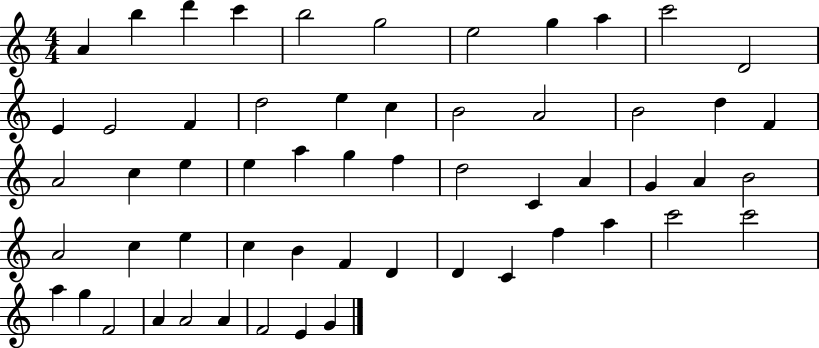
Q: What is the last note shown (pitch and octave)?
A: G4